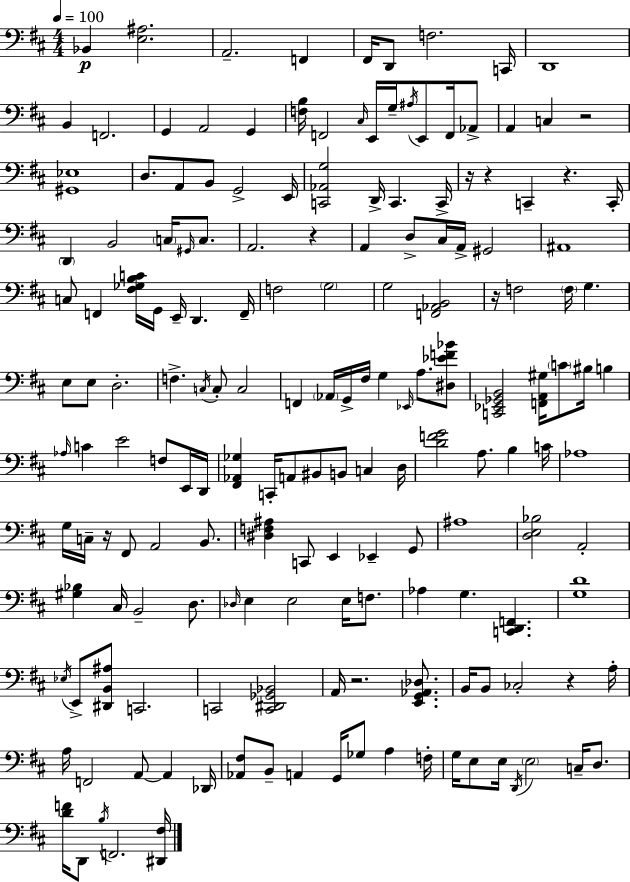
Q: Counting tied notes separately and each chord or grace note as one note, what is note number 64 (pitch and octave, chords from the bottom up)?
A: E3